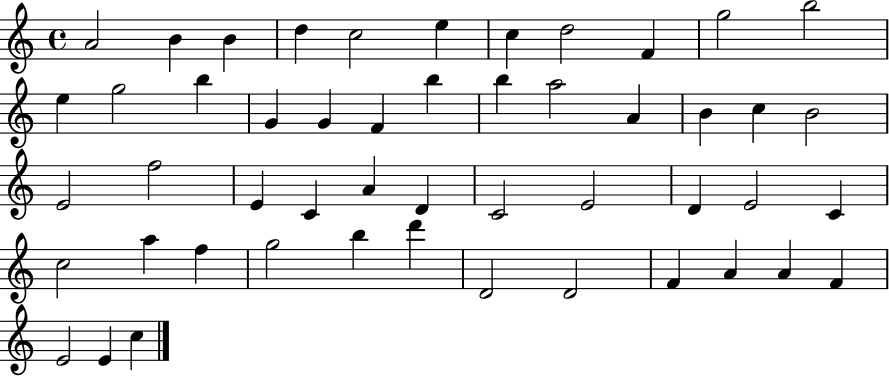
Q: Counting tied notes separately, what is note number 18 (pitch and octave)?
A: B5